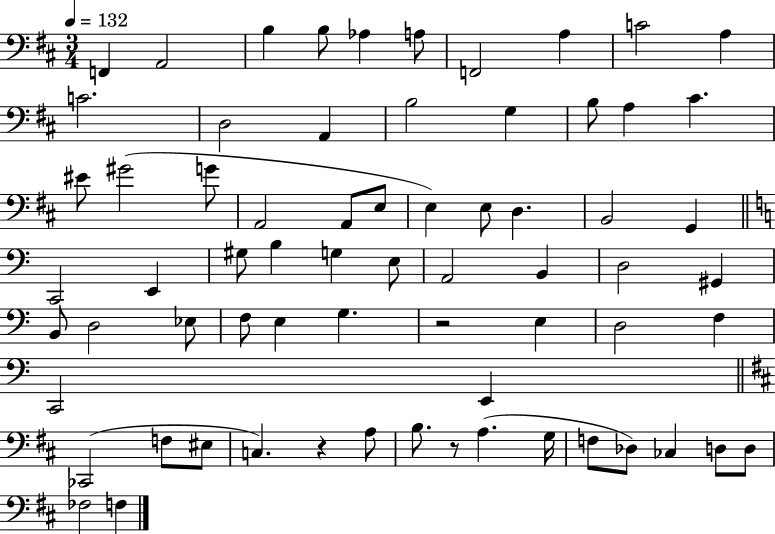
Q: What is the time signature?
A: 3/4